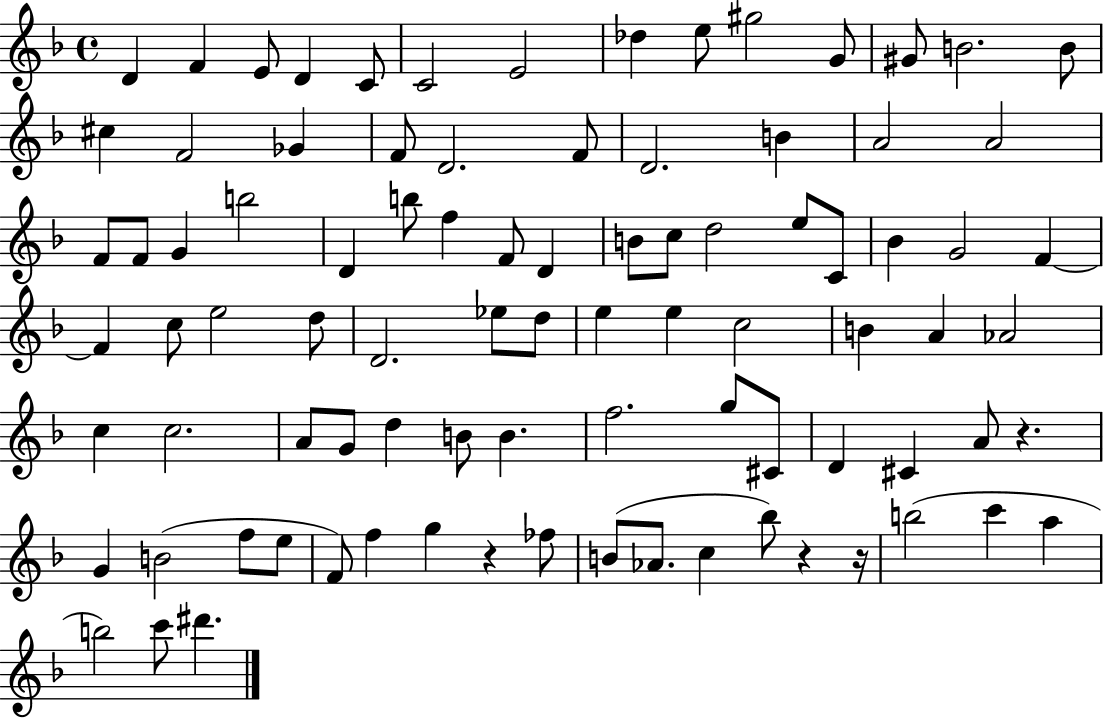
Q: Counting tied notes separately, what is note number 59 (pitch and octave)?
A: D5